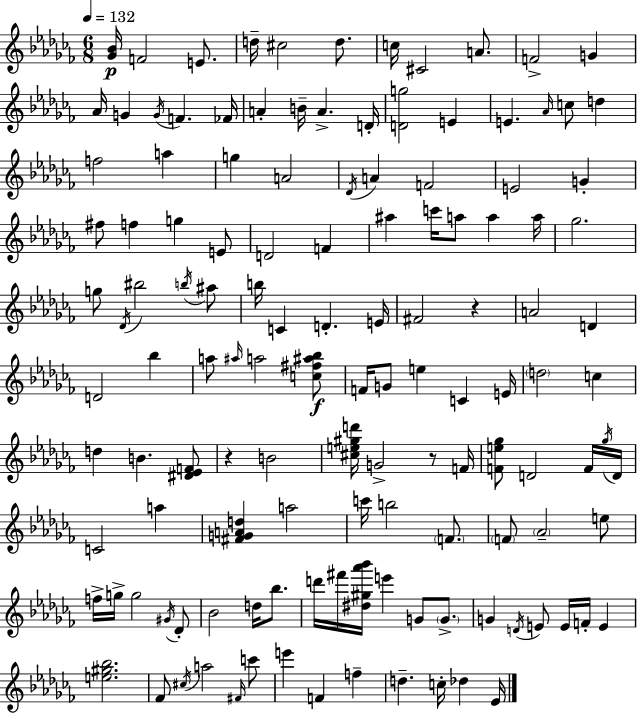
[Gb4,Bb4]/s F4/h E4/e. D5/s C#5/h D5/e. C5/s C#4/h A4/e. F4/h G4/q Ab4/s G4/q {G4/s} F4/q. Fb4/s A4/q B4/s A4/q. D4/s [D4,G5]/h E4/q E4/q. {Ab4/s} C5/e D5/q F5/h A5/q G5/q A4/h {Db4/s} A4/q F4/h E4/h G4/q F#5/e F5/q G5/q E4/e D4/h F4/q A#5/q C6/s A5/e A5/q A5/s Gb5/h. G5/e {Db4/s} B#5/h {B5/s} A#5/e B5/s C4/q D4/q. E4/s F#4/h R/q A4/h D4/q D4/h Bb5/q A5/e {A#5/s} A5/h [C5,F#5,A#5,Bb5]/e F4/s G4/e E5/q C4/q E4/s D5/h C5/q D5/q B4/q. [D#4,Eb4,F4]/e R/q B4/h [C#5,E5,G#5,D6]/s G4/h R/e F4/s [F4,E5,Gb5]/e D4/h F4/s {Gb5/s} D4/s C4/h A5/q [F#4,G4,A4,D5]/q A5/h C6/s B5/h F4/e. F4/e Ab4/h E5/e F5/s G5/s G5/h {G#4/s} Db4/e Bb4/h D5/s Bb5/e. D6/s F#6/s [D#5,G#5,Ab6,Bb6]/s E6/q G4/e G4/e. G4/q {D4/s} E4/e E4/s F4/s E4/q [E5,G#5,Bb5]/h. Fb4/e {C#5/s} A5/h {F#4/s} C6/e E6/q F4/q F5/q D5/q. C5/s Db5/q Eb4/s